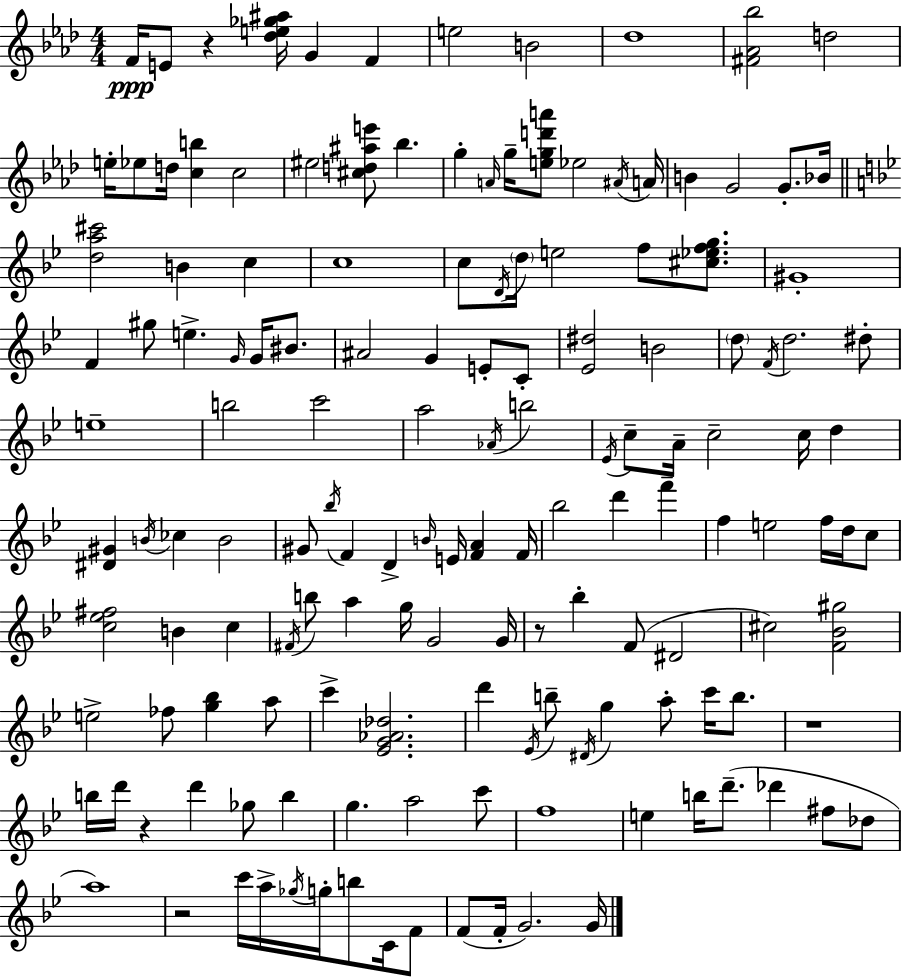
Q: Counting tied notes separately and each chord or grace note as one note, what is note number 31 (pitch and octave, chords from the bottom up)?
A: B4